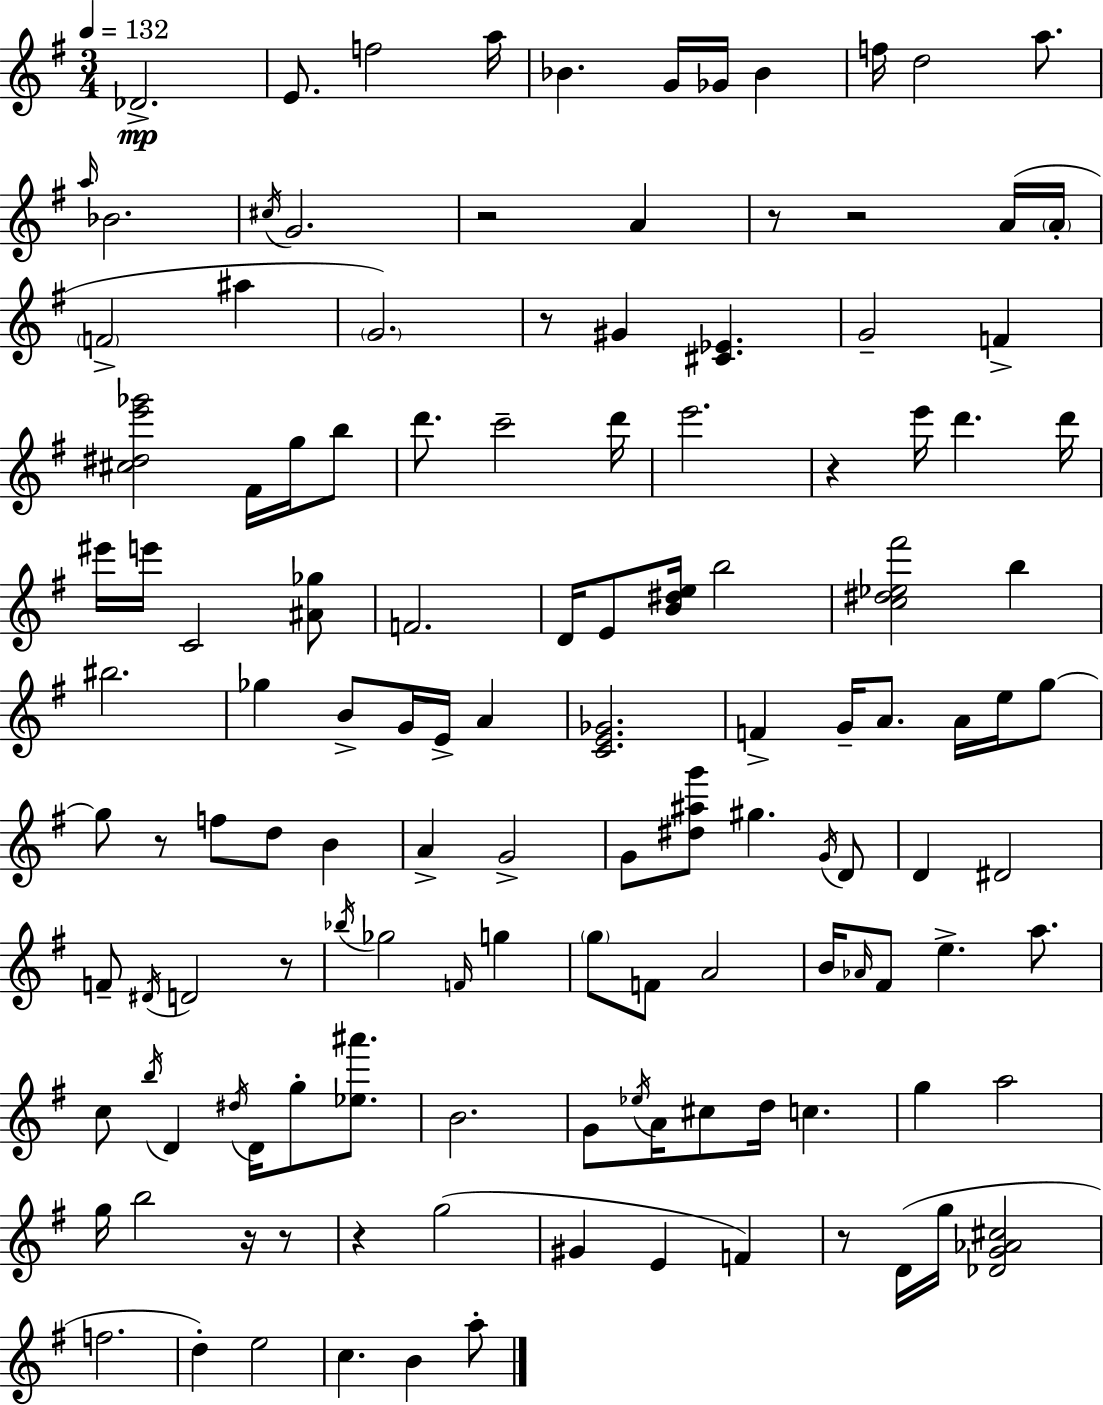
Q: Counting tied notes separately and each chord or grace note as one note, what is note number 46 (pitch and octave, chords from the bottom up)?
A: [C5,D#5,Eb5,F#6]